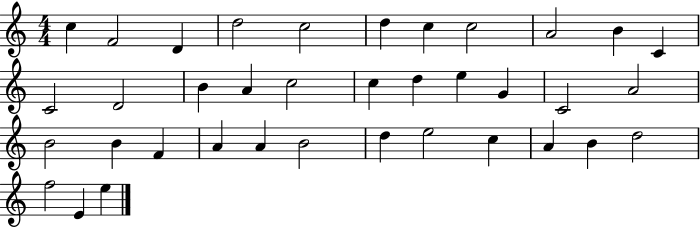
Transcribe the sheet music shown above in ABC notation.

X:1
T:
M:4/4
L:1/8
K:C
c2 F4 D2 | d4 c4 | d2 c2 c4 | A4 B2 C2 |
C4 D4 | B2 A2 c4 | c2 d2 e2 G2 | C4 A4 |
B4 B2 F2 | A2 A2 B4 | d2 e4 c2 | A2 B2 d4 |
f4 E2 e2 |]